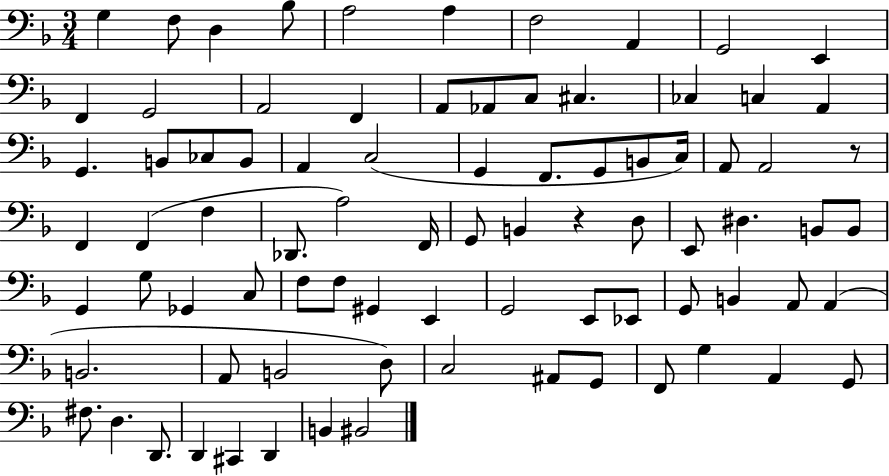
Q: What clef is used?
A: bass